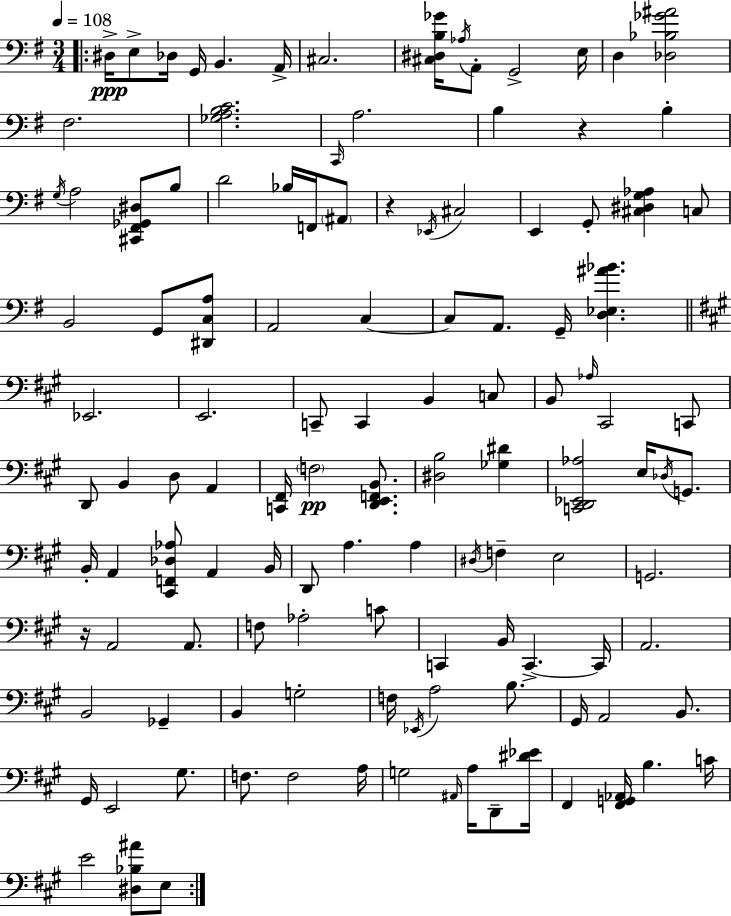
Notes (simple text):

D#3/s E3/e Db3/s G2/s B2/q. A2/s C#3/h. [C#3,D#3,B3,Gb4]/s {Ab3/s} A2/e G2/h E3/s D3/q [Db3,Bb3,Gb4,A#4]/h F#3/h. [Gb3,A3,B3,C4]/h. {C2/s} A3/h. B3/q R/q B3/q {G3/s} A3/h [C#2,F#2,Gb2,D#3]/e B3/e D4/h Bb3/s F2/s A#2/e R/q {Eb2/s} C#3/h E2/q G2/e [C#3,D#3,G3,Ab3]/q C3/e B2/h G2/e [D#2,C3,A3]/e A2/h C3/q C3/e A2/e. G2/s [D3,Eb3,A#4,Bb4]/q. Eb2/h. E2/h. C2/e C2/q B2/q C3/e B2/e {Ab3/s} C#2/h C2/e D2/e B2/q D3/e A2/q [C2,F#2]/s F3/h [D2,E2,F2,B2]/e. [D#3,B3]/h [Gb3,D#4]/q [C2,D2,Eb2,Ab3]/h E3/s {Db3/s} G2/e. B2/s A2/q [C#2,F2,Db3,Ab3]/e A2/q B2/s D2/e A3/q. A3/q {D#3/s} F3/q E3/h G2/h. R/s A2/h A2/e. F3/e Ab3/h C4/e C2/q B2/s C2/q. C2/s A2/h. B2/h Gb2/q B2/q G3/h F3/s {Eb2/s} A3/h B3/e. G#2/s A2/h B2/e. G#2/s E2/h G#3/e. F3/e. F3/h A3/s G3/h {A#2/s} A3/s D2/e [D#4,Eb4]/s F#2/q [F#2,G2,Ab2]/s B3/q. C4/s E4/h [D#3,Bb3,A#4]/e E3/e